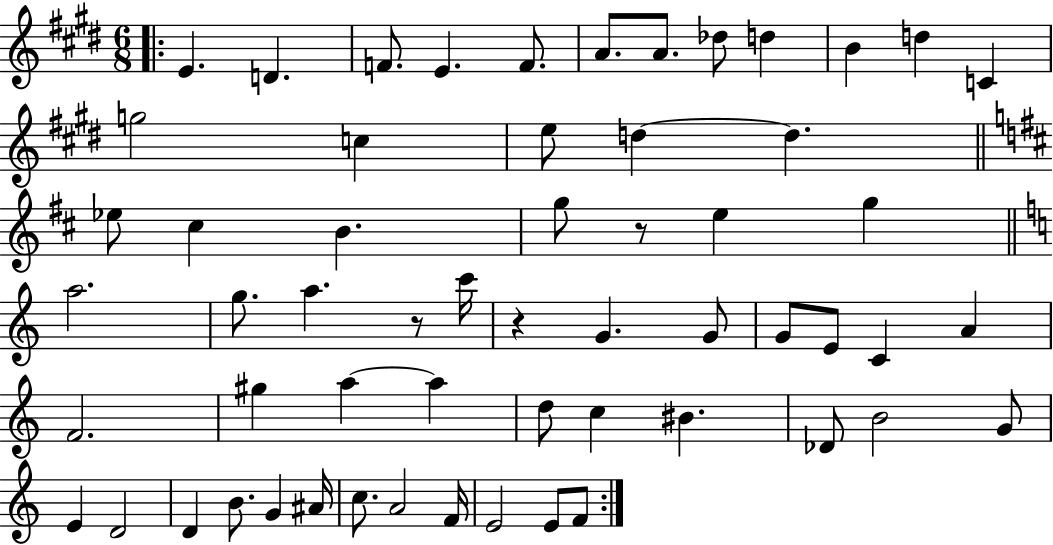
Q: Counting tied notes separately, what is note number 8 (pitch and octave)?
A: Db5